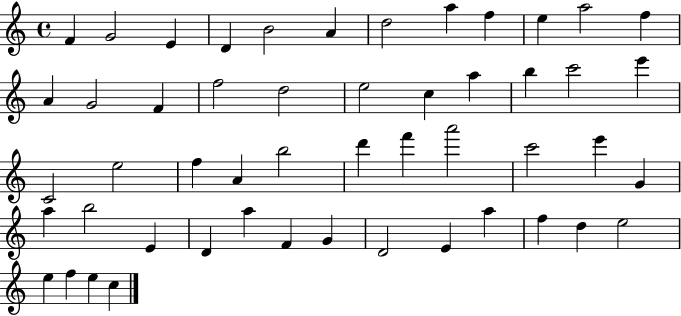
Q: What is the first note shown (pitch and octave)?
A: F4